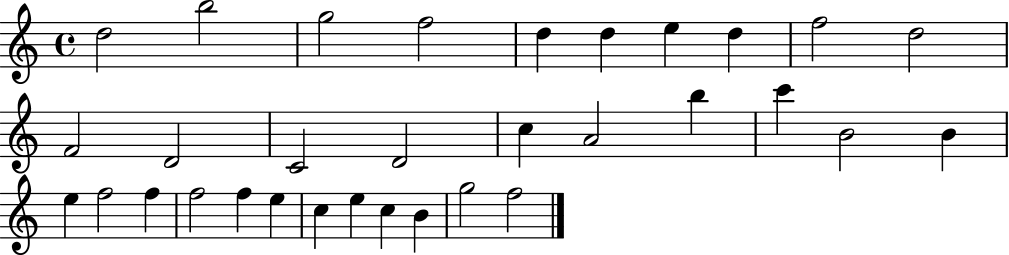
{
  \clef treble
  \time 4/4
  \defaultTimeSignature
  \key c \major
  d''2 b''2 | g''2 f''2 | d''4 d''4 e''4 d''4 | f''2 d''2 | \break f'2 d'2 | c'2 d'2 | c''4 a'2 b''4 | c'''4 b'2 b'4 | \break e''4 f''2 f''4 | f''2 f''4 e''4 | c''4 e''4 c''4 b'4 | g''2 f''2 | \break \bar "|."
}